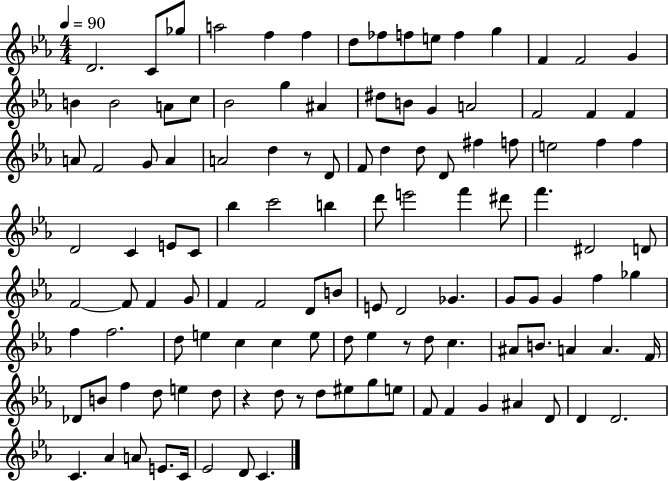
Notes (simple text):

D4/h. C4/e Gb5/e A5/h F5/q F5/q D5/e Fb5/e F5/e E5/e F5/q G5/q F4/q F4/h G4/q B4/q B4/h A4/e C5/e Bb4/h G5/q A#4/q D#5/e B4/e G4/q A4/h F4/h F4/q F4/q A4/e F4/h G4/e A4/q A4/h D5/q R/e D4/e F4/e D5/q D5/e D4/e F#5/q F5/e E5/h F5/q F5/q D4/h C4/q E4/e C4/e Bb5/q C6/h B5/q D6/e E6/h F6/q D#6/e F6/q. D#4/h D4/e F4/h F4/e F4/q G4/e F4/q F4/h D4/e B4/e E4/e D4/h Gb4/q. G4/e G4/e G4/q F5/q Gb5/q F5/q F5/h. D5/e E5/q C5/q C5/q E5/e D5/e Eb5/q R/e D5/e C5/q. A#4/e B4/e. A4/q A4/q. F4/s Db4/e B4/e F5/q D5/e E5/q D5/e R/q D5/e R/e D5/e E#5/e G5/e E5/e F4/e F4/q G4/q A#4/q D4/e D4/q D4/h. C4/q. Ab4/q A4/e E4/e. C4/s Eb4/h D4/e C4/q.